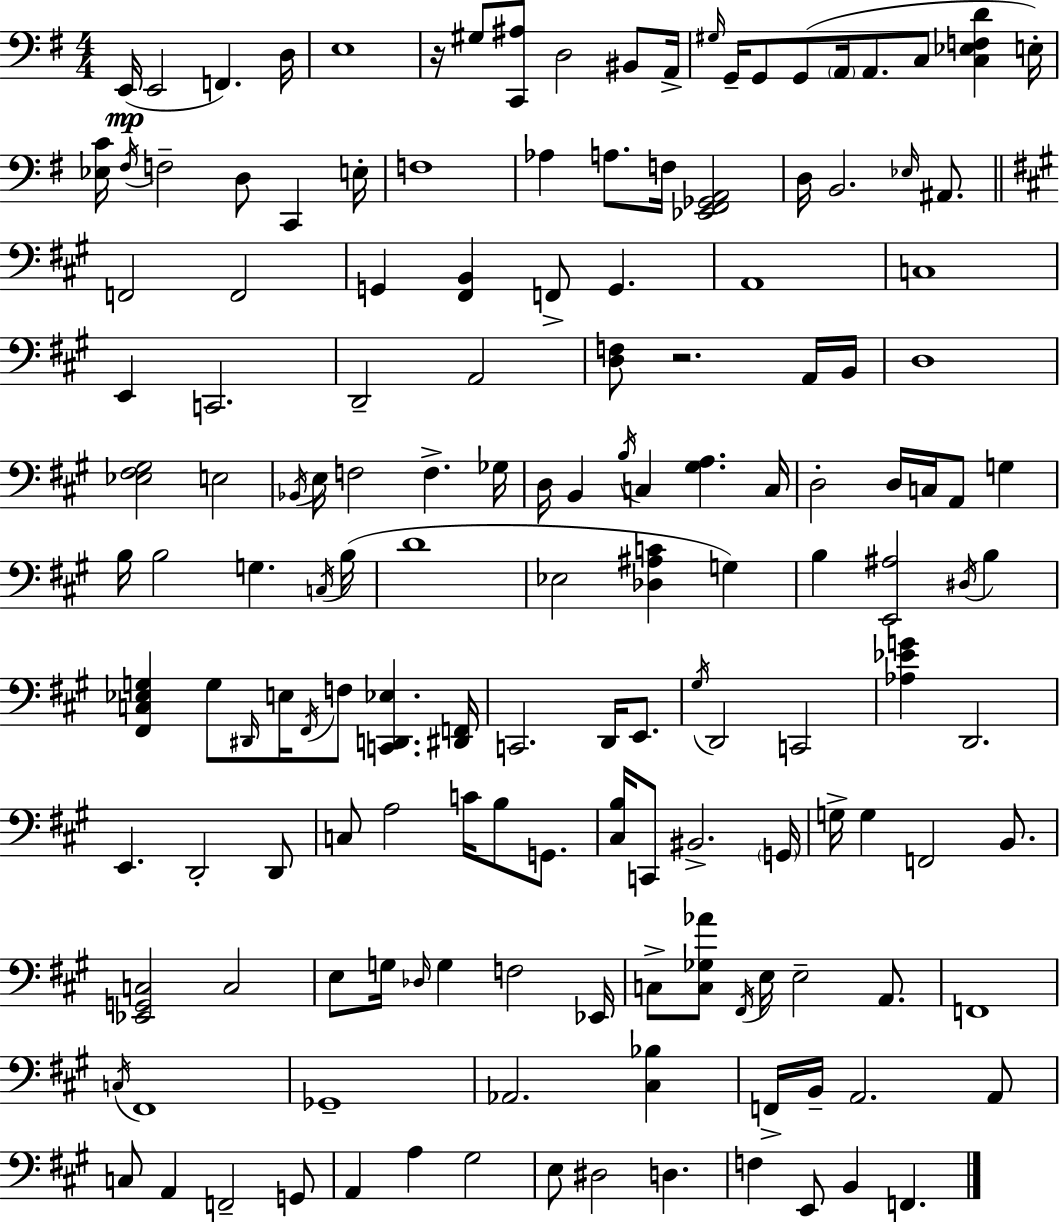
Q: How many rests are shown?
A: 2